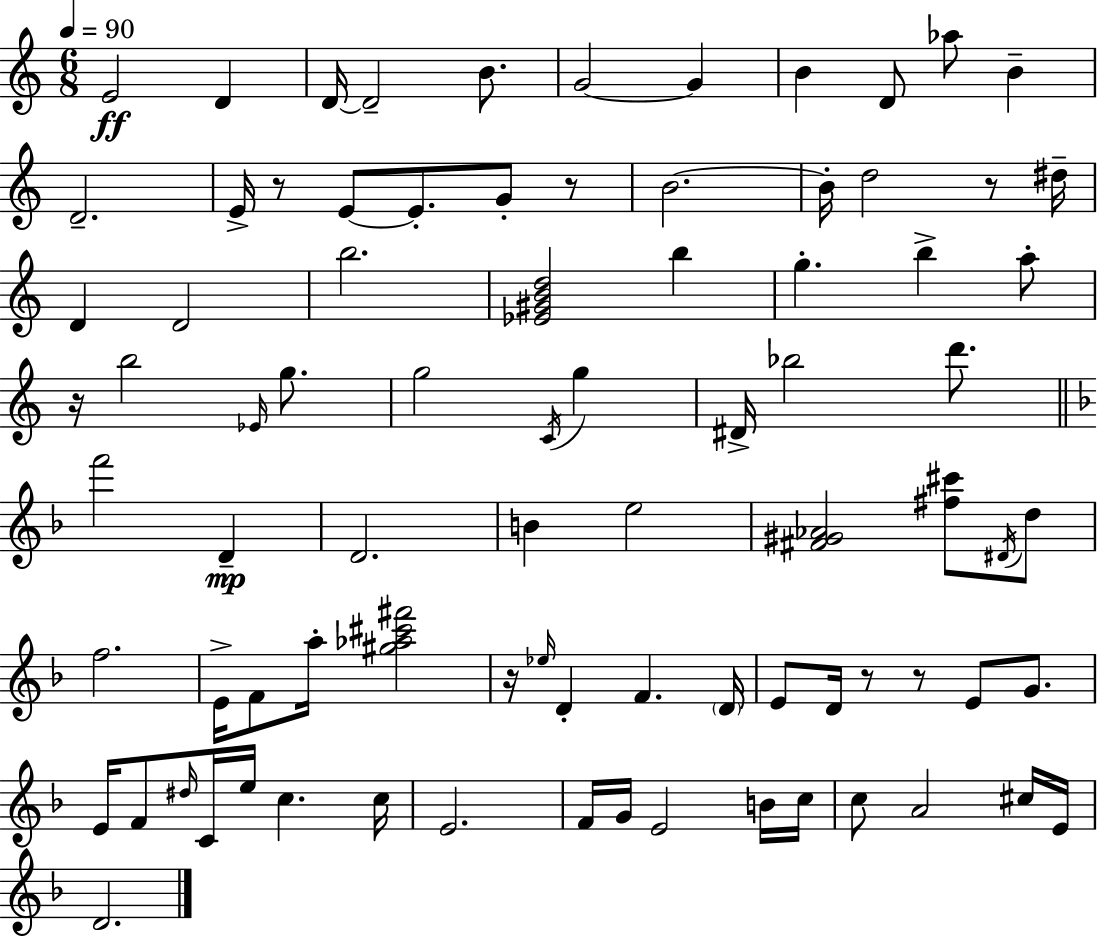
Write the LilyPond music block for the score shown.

{
  \clef treble
  \numericTimeSignature
  \time 6/8
  \key c \major
  \tempo 4 = 90
  e'2\ff d'4 | d'16~ d'2-- b'8. | g'2~ g'4 | b'4 d'8 aes''8 b'4-- | \break d'2.-- | e'16-> r8 e'8~ e'8.-. g'8-. r8 | b'2.~ | b'16-. d''2 r8 dis''16-- | \break d'4 d'2 | b''2. | <ees' gis' b' d''>2 b''4 | g''4.-. b''4-> a''8-. | \break r16 b''2 \grace { ees'16 } g''8. | g''2 \acciaccatura { c'16 } g''4 | dis'16-> bes''2 d'''8. | \bar "||" \break \key f \major f'''2 d'4--\mp | d'2. | b'4 e''2 | <fis' gis' aes'>2 <fis'' cis'''>8 \acciaccatura { dis'16 } d''8 | \break f''2. | e'16-> f'8 a''16-. <gis'' aes'' cis''' fis'''>2 | r16 \grace { ees''16 } d'4-. f'4. \parenthesize d'16 | e'8 d'16 r8 r8 e'8 g'8. | \break e'16 f'8 \grace { dis''16 } c'16 e''16 c''4. c''16 | e'2. | f'16 g'16 e'2 b'16 c''16 | c''8 a'2 cis''16 e'16 | \break d'2. | \bar "|."
}